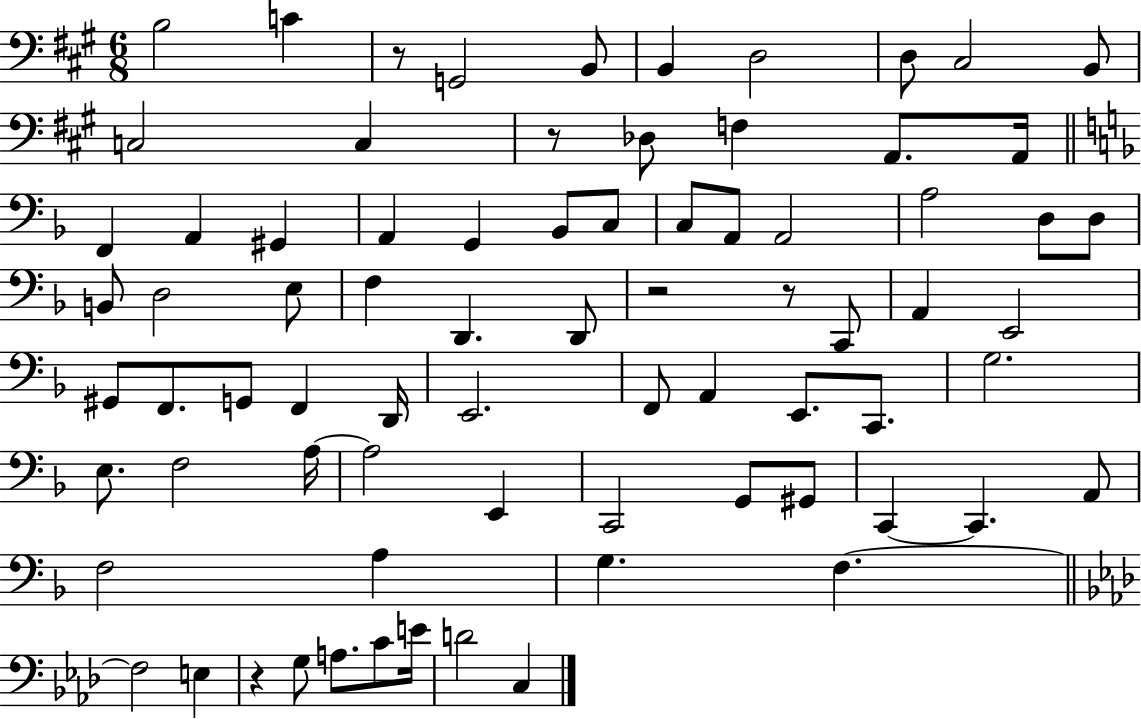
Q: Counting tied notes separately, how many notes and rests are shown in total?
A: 76